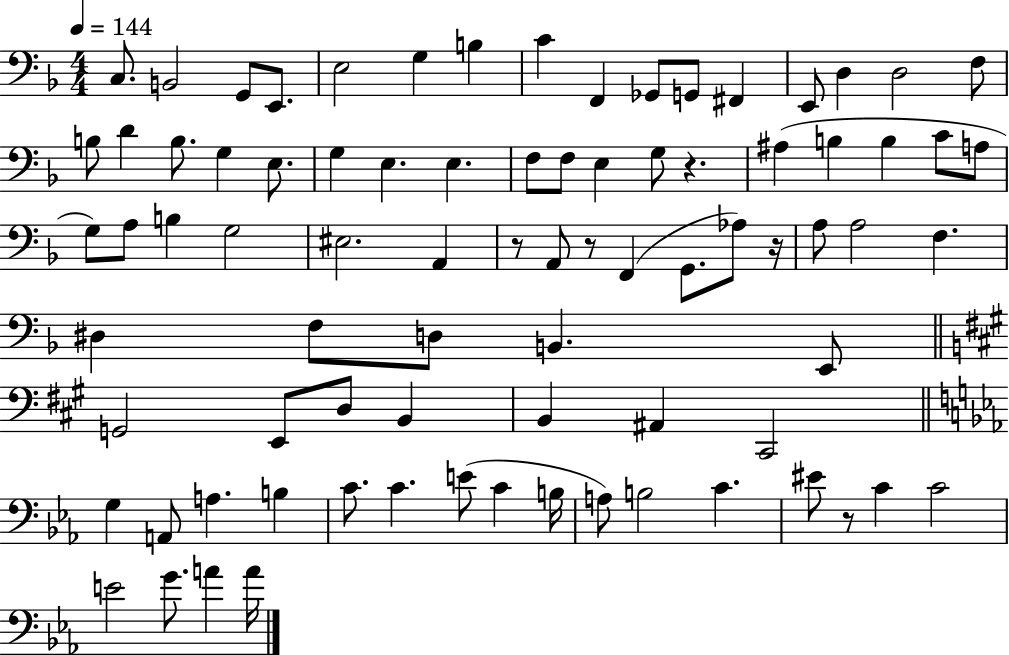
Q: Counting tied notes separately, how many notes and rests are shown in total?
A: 82